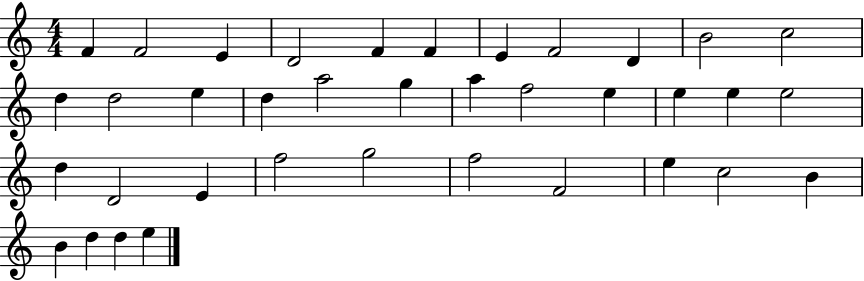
F4/q F4/h E4/q D4/h F4/q F4/q E4/q F4/h D4/q B4/h C5/h D5/q D5/h E5/q D5/q A5/h G5/q A5/q F5/h E5/q E5/q E5/q E5/h D5/q D4/h E4/q F5/h G5/h F5/h F4/h E5/q C5/h B4/q B4/q D5/q D5/q E5/q